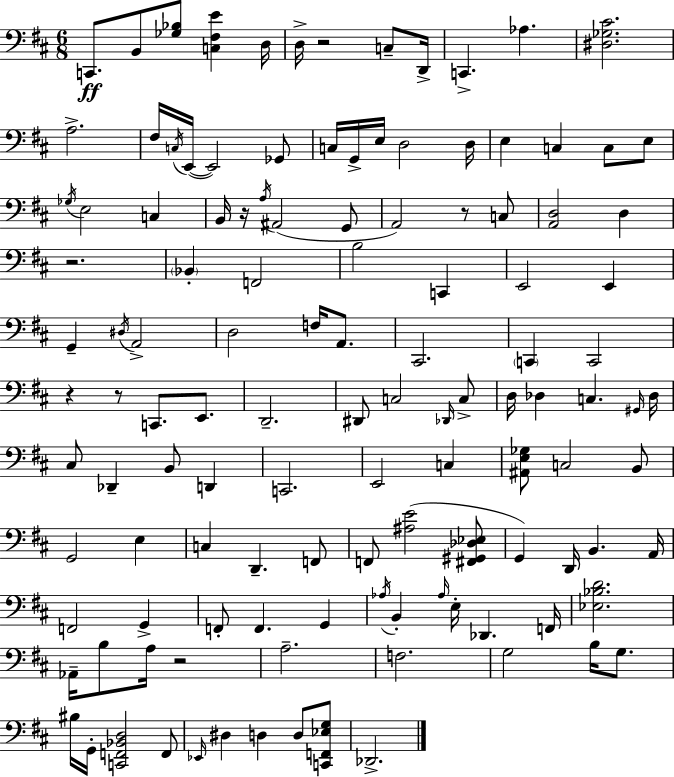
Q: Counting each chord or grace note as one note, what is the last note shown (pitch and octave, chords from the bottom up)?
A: Db2